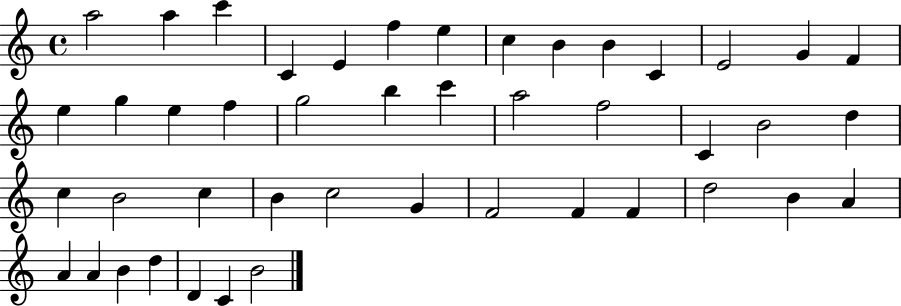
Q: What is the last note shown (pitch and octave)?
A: B4